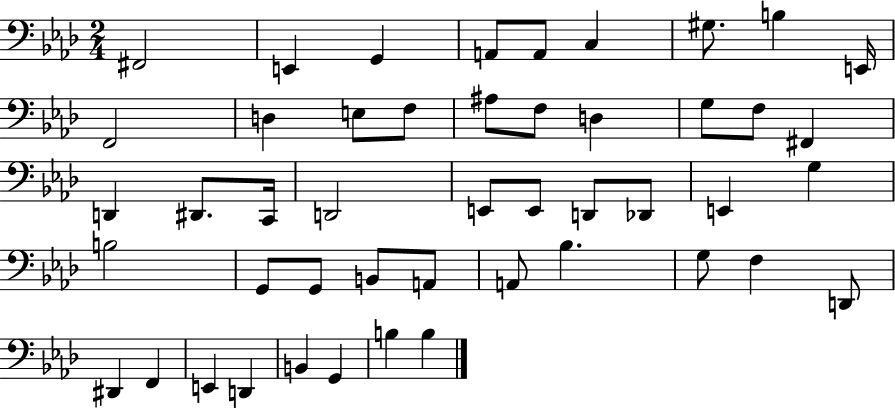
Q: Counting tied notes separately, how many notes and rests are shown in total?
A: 47